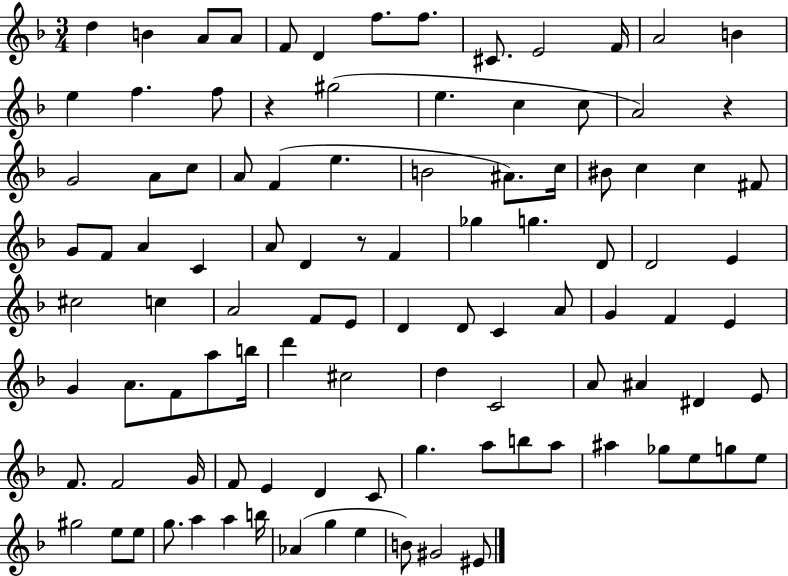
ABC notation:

X:1
T:
M:3/4
L:1/8
K:F
d2 =B2 A A | F D2 f3/2 f3/2 | ^C3/2 E4 F/2 | A4 =B2 |
e2 f3 f | z2 (^g4 | e3 c2 c | A4) z2 |
G4 A c | A (F2 e3 | =B4 ^A3/2) c/2 | ^B c2 c2 ^F |
G F A2 C2 | A D2 z F2 | _g2 =g3 D | D4 E2 |
^c4 =c2 | A4 F E | D2 D C2 A | G2 F2 E2 |
G2 A3/2 F a =b/2 | d'2 ^c4 | d2 C4 | A ^A2 ^D2 E |
F3/2 F4 G/2 | F E2 D2 C | g3 a =b a | ^a2 _g e =g e |
^g4 e e | g3/2 a2 a2 =b/2 | (_A2 g2 e2 | =B) ^G4 ^E |]